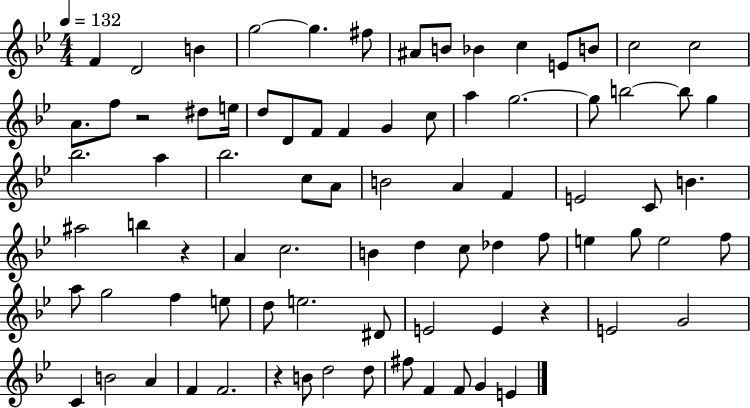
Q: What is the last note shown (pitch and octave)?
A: E4